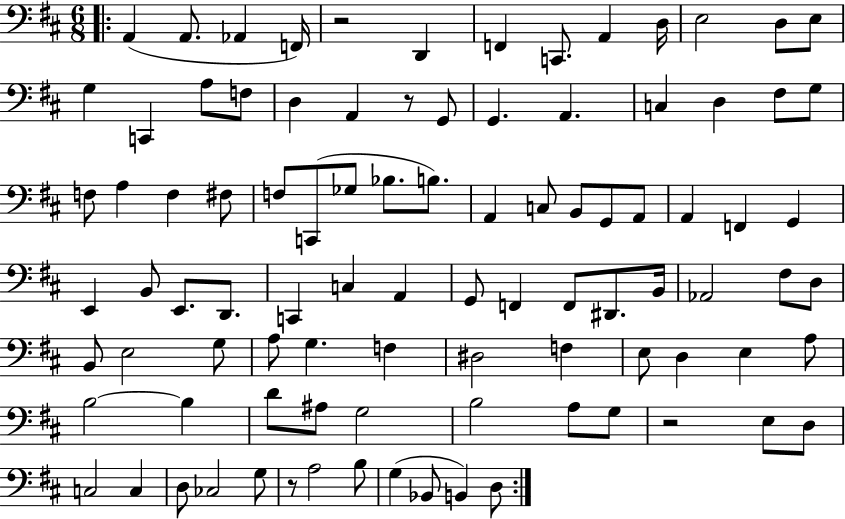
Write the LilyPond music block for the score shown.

{
  \clef bass
  \numericTimeSignature
  \time 6/8
  \key d \major
  \repeat volta 2 { \bar ".|:" a,4( a,8. aes,4 f,16) | r2 d,4 | f,4 c,8. a,4 d16 | e2 d8 e8 | \break g4 c,4 a8 f8 | d4 a,4 r8 g,8 | g,4. a,4. | c4 d4 fis8 g8 | \break f8 a4 f4 fis8 | f8 c,8( ges8 bes8. b8.) | a,4 c8 b,8 g,8 a,8 | a,4 f,4 g,4 | \break e,4 b,8 e,8. d,8. | c,4 c4 a,4 | g,8 f,4 f,8 dis,8. b,16 | aes,2 fis8 d8 | \break b,8 e2 g8 | a8 g4. f4 | dis2 f4 | e8 d4 e4 a8 | \break b2~ b4 | d'8 ais8 g2 | b2 a8 g8 | r2 e8 d8 | \break c2 c4 | d8 ces2 g8 | r8 a2 b8 | g4( bes,8 b,4) d8 | \break }
}